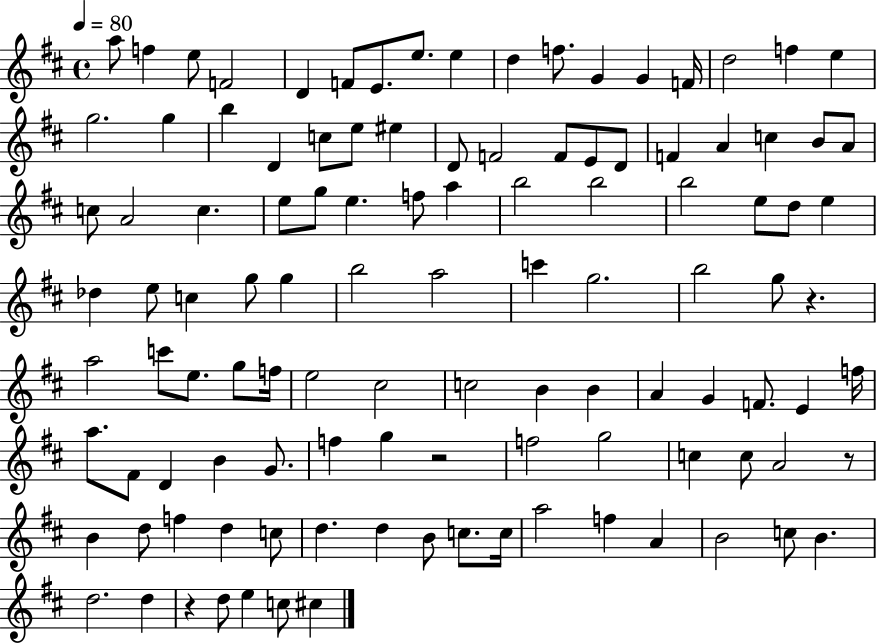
A5/e F5/q E5/e F4/h D4/q F4/e E4/e. E5/e. E5/q D5/q F5/e. G4/q G4/q F4/s D5/h F5/q E5/q G5/h. G5/q B5/q D4/q C5/e E5/e E#5/q D4/e F4/h F4/e E4/e D4/e F4/q A4/q C5/q B4/e A4/e C5/e A4/h C5/q. E5/e G5/e E5/q. F5/e A5/q B5/h B5/h B5/h E5/e D5/e E5/q Db5/q E5/e C5/q G5/e G5/q B5/h A5/h C6/q G5/h. B5/h G5/e R/q. A5/h C6/e E5/e. G5/e F5/s E5/h C#5/h C5/h B4/q B4/q A4/q G4/q F4/e. E4/q F5/s A5/e. F#4/e D4/q B4/q G4/e. F5/q G5/q R/h F5/h G5/h C5/q C5/e A4/h R/e B4/q D5/e F5/q D5/q C5/e D5/q. D5/q B4/e C5/e. C5/s A5/h F5/q A4/q B4/h C5/e B4/q. D5/h. D5/q R/q D5/e E5/q C5/e C#5/q